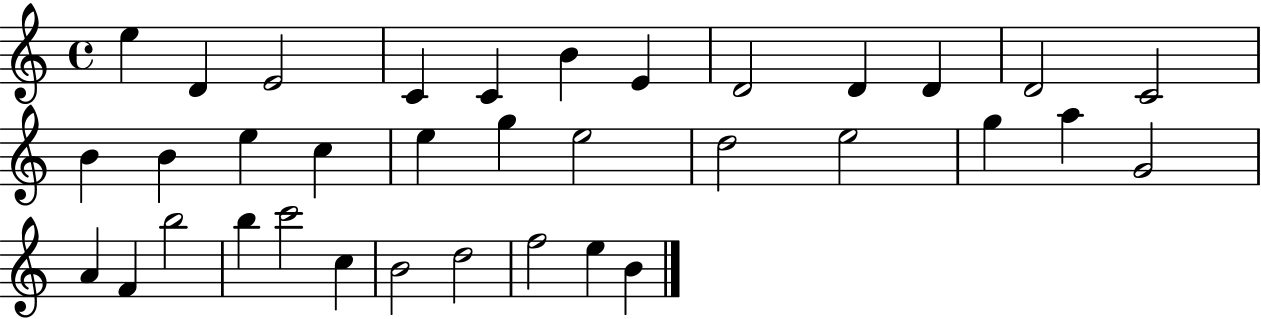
E5/q D4/q E4/h C4/q C4/q B4/q E4/q D4/h D4/q D4/q D4/h C4/h B4/q B4/q E5/q C5/q E5/q G5/q E5/h D5/h E5/h G5/q A5/q G4/h A4/q F4/q B5/h B5/q C6/h C5/q B4/h D5/h F5/h E5/q B4/q